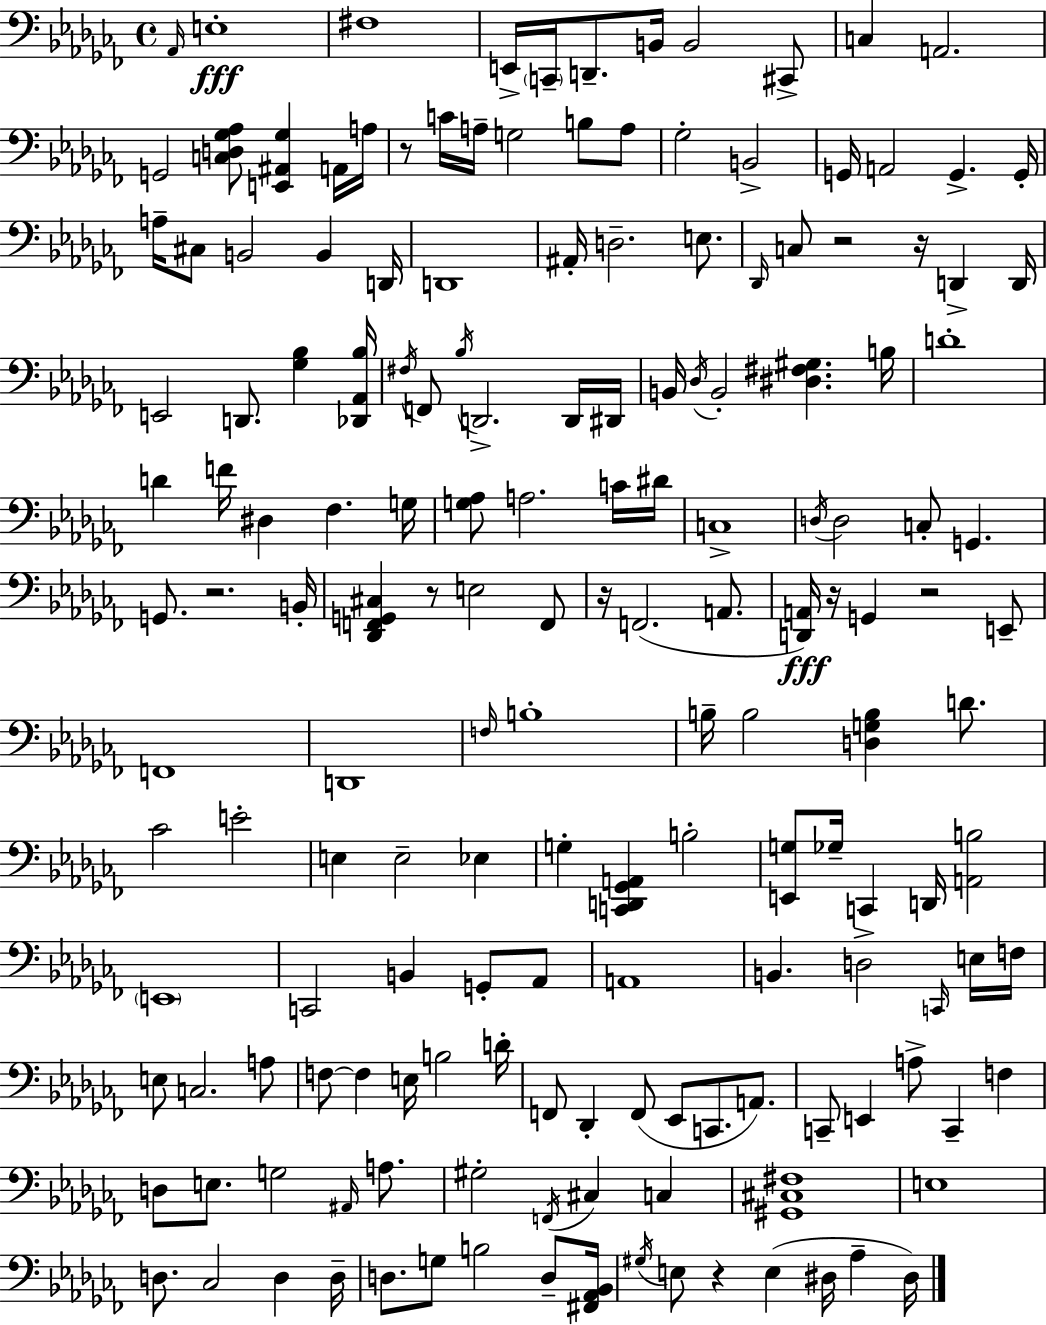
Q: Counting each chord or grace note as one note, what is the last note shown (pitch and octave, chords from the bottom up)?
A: D#3